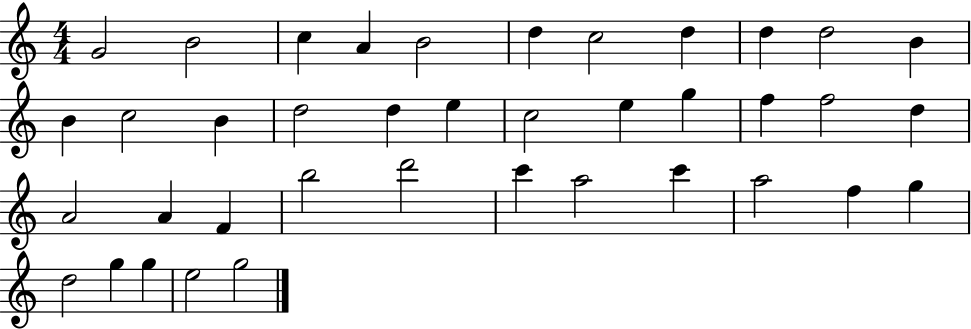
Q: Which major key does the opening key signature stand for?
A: C major